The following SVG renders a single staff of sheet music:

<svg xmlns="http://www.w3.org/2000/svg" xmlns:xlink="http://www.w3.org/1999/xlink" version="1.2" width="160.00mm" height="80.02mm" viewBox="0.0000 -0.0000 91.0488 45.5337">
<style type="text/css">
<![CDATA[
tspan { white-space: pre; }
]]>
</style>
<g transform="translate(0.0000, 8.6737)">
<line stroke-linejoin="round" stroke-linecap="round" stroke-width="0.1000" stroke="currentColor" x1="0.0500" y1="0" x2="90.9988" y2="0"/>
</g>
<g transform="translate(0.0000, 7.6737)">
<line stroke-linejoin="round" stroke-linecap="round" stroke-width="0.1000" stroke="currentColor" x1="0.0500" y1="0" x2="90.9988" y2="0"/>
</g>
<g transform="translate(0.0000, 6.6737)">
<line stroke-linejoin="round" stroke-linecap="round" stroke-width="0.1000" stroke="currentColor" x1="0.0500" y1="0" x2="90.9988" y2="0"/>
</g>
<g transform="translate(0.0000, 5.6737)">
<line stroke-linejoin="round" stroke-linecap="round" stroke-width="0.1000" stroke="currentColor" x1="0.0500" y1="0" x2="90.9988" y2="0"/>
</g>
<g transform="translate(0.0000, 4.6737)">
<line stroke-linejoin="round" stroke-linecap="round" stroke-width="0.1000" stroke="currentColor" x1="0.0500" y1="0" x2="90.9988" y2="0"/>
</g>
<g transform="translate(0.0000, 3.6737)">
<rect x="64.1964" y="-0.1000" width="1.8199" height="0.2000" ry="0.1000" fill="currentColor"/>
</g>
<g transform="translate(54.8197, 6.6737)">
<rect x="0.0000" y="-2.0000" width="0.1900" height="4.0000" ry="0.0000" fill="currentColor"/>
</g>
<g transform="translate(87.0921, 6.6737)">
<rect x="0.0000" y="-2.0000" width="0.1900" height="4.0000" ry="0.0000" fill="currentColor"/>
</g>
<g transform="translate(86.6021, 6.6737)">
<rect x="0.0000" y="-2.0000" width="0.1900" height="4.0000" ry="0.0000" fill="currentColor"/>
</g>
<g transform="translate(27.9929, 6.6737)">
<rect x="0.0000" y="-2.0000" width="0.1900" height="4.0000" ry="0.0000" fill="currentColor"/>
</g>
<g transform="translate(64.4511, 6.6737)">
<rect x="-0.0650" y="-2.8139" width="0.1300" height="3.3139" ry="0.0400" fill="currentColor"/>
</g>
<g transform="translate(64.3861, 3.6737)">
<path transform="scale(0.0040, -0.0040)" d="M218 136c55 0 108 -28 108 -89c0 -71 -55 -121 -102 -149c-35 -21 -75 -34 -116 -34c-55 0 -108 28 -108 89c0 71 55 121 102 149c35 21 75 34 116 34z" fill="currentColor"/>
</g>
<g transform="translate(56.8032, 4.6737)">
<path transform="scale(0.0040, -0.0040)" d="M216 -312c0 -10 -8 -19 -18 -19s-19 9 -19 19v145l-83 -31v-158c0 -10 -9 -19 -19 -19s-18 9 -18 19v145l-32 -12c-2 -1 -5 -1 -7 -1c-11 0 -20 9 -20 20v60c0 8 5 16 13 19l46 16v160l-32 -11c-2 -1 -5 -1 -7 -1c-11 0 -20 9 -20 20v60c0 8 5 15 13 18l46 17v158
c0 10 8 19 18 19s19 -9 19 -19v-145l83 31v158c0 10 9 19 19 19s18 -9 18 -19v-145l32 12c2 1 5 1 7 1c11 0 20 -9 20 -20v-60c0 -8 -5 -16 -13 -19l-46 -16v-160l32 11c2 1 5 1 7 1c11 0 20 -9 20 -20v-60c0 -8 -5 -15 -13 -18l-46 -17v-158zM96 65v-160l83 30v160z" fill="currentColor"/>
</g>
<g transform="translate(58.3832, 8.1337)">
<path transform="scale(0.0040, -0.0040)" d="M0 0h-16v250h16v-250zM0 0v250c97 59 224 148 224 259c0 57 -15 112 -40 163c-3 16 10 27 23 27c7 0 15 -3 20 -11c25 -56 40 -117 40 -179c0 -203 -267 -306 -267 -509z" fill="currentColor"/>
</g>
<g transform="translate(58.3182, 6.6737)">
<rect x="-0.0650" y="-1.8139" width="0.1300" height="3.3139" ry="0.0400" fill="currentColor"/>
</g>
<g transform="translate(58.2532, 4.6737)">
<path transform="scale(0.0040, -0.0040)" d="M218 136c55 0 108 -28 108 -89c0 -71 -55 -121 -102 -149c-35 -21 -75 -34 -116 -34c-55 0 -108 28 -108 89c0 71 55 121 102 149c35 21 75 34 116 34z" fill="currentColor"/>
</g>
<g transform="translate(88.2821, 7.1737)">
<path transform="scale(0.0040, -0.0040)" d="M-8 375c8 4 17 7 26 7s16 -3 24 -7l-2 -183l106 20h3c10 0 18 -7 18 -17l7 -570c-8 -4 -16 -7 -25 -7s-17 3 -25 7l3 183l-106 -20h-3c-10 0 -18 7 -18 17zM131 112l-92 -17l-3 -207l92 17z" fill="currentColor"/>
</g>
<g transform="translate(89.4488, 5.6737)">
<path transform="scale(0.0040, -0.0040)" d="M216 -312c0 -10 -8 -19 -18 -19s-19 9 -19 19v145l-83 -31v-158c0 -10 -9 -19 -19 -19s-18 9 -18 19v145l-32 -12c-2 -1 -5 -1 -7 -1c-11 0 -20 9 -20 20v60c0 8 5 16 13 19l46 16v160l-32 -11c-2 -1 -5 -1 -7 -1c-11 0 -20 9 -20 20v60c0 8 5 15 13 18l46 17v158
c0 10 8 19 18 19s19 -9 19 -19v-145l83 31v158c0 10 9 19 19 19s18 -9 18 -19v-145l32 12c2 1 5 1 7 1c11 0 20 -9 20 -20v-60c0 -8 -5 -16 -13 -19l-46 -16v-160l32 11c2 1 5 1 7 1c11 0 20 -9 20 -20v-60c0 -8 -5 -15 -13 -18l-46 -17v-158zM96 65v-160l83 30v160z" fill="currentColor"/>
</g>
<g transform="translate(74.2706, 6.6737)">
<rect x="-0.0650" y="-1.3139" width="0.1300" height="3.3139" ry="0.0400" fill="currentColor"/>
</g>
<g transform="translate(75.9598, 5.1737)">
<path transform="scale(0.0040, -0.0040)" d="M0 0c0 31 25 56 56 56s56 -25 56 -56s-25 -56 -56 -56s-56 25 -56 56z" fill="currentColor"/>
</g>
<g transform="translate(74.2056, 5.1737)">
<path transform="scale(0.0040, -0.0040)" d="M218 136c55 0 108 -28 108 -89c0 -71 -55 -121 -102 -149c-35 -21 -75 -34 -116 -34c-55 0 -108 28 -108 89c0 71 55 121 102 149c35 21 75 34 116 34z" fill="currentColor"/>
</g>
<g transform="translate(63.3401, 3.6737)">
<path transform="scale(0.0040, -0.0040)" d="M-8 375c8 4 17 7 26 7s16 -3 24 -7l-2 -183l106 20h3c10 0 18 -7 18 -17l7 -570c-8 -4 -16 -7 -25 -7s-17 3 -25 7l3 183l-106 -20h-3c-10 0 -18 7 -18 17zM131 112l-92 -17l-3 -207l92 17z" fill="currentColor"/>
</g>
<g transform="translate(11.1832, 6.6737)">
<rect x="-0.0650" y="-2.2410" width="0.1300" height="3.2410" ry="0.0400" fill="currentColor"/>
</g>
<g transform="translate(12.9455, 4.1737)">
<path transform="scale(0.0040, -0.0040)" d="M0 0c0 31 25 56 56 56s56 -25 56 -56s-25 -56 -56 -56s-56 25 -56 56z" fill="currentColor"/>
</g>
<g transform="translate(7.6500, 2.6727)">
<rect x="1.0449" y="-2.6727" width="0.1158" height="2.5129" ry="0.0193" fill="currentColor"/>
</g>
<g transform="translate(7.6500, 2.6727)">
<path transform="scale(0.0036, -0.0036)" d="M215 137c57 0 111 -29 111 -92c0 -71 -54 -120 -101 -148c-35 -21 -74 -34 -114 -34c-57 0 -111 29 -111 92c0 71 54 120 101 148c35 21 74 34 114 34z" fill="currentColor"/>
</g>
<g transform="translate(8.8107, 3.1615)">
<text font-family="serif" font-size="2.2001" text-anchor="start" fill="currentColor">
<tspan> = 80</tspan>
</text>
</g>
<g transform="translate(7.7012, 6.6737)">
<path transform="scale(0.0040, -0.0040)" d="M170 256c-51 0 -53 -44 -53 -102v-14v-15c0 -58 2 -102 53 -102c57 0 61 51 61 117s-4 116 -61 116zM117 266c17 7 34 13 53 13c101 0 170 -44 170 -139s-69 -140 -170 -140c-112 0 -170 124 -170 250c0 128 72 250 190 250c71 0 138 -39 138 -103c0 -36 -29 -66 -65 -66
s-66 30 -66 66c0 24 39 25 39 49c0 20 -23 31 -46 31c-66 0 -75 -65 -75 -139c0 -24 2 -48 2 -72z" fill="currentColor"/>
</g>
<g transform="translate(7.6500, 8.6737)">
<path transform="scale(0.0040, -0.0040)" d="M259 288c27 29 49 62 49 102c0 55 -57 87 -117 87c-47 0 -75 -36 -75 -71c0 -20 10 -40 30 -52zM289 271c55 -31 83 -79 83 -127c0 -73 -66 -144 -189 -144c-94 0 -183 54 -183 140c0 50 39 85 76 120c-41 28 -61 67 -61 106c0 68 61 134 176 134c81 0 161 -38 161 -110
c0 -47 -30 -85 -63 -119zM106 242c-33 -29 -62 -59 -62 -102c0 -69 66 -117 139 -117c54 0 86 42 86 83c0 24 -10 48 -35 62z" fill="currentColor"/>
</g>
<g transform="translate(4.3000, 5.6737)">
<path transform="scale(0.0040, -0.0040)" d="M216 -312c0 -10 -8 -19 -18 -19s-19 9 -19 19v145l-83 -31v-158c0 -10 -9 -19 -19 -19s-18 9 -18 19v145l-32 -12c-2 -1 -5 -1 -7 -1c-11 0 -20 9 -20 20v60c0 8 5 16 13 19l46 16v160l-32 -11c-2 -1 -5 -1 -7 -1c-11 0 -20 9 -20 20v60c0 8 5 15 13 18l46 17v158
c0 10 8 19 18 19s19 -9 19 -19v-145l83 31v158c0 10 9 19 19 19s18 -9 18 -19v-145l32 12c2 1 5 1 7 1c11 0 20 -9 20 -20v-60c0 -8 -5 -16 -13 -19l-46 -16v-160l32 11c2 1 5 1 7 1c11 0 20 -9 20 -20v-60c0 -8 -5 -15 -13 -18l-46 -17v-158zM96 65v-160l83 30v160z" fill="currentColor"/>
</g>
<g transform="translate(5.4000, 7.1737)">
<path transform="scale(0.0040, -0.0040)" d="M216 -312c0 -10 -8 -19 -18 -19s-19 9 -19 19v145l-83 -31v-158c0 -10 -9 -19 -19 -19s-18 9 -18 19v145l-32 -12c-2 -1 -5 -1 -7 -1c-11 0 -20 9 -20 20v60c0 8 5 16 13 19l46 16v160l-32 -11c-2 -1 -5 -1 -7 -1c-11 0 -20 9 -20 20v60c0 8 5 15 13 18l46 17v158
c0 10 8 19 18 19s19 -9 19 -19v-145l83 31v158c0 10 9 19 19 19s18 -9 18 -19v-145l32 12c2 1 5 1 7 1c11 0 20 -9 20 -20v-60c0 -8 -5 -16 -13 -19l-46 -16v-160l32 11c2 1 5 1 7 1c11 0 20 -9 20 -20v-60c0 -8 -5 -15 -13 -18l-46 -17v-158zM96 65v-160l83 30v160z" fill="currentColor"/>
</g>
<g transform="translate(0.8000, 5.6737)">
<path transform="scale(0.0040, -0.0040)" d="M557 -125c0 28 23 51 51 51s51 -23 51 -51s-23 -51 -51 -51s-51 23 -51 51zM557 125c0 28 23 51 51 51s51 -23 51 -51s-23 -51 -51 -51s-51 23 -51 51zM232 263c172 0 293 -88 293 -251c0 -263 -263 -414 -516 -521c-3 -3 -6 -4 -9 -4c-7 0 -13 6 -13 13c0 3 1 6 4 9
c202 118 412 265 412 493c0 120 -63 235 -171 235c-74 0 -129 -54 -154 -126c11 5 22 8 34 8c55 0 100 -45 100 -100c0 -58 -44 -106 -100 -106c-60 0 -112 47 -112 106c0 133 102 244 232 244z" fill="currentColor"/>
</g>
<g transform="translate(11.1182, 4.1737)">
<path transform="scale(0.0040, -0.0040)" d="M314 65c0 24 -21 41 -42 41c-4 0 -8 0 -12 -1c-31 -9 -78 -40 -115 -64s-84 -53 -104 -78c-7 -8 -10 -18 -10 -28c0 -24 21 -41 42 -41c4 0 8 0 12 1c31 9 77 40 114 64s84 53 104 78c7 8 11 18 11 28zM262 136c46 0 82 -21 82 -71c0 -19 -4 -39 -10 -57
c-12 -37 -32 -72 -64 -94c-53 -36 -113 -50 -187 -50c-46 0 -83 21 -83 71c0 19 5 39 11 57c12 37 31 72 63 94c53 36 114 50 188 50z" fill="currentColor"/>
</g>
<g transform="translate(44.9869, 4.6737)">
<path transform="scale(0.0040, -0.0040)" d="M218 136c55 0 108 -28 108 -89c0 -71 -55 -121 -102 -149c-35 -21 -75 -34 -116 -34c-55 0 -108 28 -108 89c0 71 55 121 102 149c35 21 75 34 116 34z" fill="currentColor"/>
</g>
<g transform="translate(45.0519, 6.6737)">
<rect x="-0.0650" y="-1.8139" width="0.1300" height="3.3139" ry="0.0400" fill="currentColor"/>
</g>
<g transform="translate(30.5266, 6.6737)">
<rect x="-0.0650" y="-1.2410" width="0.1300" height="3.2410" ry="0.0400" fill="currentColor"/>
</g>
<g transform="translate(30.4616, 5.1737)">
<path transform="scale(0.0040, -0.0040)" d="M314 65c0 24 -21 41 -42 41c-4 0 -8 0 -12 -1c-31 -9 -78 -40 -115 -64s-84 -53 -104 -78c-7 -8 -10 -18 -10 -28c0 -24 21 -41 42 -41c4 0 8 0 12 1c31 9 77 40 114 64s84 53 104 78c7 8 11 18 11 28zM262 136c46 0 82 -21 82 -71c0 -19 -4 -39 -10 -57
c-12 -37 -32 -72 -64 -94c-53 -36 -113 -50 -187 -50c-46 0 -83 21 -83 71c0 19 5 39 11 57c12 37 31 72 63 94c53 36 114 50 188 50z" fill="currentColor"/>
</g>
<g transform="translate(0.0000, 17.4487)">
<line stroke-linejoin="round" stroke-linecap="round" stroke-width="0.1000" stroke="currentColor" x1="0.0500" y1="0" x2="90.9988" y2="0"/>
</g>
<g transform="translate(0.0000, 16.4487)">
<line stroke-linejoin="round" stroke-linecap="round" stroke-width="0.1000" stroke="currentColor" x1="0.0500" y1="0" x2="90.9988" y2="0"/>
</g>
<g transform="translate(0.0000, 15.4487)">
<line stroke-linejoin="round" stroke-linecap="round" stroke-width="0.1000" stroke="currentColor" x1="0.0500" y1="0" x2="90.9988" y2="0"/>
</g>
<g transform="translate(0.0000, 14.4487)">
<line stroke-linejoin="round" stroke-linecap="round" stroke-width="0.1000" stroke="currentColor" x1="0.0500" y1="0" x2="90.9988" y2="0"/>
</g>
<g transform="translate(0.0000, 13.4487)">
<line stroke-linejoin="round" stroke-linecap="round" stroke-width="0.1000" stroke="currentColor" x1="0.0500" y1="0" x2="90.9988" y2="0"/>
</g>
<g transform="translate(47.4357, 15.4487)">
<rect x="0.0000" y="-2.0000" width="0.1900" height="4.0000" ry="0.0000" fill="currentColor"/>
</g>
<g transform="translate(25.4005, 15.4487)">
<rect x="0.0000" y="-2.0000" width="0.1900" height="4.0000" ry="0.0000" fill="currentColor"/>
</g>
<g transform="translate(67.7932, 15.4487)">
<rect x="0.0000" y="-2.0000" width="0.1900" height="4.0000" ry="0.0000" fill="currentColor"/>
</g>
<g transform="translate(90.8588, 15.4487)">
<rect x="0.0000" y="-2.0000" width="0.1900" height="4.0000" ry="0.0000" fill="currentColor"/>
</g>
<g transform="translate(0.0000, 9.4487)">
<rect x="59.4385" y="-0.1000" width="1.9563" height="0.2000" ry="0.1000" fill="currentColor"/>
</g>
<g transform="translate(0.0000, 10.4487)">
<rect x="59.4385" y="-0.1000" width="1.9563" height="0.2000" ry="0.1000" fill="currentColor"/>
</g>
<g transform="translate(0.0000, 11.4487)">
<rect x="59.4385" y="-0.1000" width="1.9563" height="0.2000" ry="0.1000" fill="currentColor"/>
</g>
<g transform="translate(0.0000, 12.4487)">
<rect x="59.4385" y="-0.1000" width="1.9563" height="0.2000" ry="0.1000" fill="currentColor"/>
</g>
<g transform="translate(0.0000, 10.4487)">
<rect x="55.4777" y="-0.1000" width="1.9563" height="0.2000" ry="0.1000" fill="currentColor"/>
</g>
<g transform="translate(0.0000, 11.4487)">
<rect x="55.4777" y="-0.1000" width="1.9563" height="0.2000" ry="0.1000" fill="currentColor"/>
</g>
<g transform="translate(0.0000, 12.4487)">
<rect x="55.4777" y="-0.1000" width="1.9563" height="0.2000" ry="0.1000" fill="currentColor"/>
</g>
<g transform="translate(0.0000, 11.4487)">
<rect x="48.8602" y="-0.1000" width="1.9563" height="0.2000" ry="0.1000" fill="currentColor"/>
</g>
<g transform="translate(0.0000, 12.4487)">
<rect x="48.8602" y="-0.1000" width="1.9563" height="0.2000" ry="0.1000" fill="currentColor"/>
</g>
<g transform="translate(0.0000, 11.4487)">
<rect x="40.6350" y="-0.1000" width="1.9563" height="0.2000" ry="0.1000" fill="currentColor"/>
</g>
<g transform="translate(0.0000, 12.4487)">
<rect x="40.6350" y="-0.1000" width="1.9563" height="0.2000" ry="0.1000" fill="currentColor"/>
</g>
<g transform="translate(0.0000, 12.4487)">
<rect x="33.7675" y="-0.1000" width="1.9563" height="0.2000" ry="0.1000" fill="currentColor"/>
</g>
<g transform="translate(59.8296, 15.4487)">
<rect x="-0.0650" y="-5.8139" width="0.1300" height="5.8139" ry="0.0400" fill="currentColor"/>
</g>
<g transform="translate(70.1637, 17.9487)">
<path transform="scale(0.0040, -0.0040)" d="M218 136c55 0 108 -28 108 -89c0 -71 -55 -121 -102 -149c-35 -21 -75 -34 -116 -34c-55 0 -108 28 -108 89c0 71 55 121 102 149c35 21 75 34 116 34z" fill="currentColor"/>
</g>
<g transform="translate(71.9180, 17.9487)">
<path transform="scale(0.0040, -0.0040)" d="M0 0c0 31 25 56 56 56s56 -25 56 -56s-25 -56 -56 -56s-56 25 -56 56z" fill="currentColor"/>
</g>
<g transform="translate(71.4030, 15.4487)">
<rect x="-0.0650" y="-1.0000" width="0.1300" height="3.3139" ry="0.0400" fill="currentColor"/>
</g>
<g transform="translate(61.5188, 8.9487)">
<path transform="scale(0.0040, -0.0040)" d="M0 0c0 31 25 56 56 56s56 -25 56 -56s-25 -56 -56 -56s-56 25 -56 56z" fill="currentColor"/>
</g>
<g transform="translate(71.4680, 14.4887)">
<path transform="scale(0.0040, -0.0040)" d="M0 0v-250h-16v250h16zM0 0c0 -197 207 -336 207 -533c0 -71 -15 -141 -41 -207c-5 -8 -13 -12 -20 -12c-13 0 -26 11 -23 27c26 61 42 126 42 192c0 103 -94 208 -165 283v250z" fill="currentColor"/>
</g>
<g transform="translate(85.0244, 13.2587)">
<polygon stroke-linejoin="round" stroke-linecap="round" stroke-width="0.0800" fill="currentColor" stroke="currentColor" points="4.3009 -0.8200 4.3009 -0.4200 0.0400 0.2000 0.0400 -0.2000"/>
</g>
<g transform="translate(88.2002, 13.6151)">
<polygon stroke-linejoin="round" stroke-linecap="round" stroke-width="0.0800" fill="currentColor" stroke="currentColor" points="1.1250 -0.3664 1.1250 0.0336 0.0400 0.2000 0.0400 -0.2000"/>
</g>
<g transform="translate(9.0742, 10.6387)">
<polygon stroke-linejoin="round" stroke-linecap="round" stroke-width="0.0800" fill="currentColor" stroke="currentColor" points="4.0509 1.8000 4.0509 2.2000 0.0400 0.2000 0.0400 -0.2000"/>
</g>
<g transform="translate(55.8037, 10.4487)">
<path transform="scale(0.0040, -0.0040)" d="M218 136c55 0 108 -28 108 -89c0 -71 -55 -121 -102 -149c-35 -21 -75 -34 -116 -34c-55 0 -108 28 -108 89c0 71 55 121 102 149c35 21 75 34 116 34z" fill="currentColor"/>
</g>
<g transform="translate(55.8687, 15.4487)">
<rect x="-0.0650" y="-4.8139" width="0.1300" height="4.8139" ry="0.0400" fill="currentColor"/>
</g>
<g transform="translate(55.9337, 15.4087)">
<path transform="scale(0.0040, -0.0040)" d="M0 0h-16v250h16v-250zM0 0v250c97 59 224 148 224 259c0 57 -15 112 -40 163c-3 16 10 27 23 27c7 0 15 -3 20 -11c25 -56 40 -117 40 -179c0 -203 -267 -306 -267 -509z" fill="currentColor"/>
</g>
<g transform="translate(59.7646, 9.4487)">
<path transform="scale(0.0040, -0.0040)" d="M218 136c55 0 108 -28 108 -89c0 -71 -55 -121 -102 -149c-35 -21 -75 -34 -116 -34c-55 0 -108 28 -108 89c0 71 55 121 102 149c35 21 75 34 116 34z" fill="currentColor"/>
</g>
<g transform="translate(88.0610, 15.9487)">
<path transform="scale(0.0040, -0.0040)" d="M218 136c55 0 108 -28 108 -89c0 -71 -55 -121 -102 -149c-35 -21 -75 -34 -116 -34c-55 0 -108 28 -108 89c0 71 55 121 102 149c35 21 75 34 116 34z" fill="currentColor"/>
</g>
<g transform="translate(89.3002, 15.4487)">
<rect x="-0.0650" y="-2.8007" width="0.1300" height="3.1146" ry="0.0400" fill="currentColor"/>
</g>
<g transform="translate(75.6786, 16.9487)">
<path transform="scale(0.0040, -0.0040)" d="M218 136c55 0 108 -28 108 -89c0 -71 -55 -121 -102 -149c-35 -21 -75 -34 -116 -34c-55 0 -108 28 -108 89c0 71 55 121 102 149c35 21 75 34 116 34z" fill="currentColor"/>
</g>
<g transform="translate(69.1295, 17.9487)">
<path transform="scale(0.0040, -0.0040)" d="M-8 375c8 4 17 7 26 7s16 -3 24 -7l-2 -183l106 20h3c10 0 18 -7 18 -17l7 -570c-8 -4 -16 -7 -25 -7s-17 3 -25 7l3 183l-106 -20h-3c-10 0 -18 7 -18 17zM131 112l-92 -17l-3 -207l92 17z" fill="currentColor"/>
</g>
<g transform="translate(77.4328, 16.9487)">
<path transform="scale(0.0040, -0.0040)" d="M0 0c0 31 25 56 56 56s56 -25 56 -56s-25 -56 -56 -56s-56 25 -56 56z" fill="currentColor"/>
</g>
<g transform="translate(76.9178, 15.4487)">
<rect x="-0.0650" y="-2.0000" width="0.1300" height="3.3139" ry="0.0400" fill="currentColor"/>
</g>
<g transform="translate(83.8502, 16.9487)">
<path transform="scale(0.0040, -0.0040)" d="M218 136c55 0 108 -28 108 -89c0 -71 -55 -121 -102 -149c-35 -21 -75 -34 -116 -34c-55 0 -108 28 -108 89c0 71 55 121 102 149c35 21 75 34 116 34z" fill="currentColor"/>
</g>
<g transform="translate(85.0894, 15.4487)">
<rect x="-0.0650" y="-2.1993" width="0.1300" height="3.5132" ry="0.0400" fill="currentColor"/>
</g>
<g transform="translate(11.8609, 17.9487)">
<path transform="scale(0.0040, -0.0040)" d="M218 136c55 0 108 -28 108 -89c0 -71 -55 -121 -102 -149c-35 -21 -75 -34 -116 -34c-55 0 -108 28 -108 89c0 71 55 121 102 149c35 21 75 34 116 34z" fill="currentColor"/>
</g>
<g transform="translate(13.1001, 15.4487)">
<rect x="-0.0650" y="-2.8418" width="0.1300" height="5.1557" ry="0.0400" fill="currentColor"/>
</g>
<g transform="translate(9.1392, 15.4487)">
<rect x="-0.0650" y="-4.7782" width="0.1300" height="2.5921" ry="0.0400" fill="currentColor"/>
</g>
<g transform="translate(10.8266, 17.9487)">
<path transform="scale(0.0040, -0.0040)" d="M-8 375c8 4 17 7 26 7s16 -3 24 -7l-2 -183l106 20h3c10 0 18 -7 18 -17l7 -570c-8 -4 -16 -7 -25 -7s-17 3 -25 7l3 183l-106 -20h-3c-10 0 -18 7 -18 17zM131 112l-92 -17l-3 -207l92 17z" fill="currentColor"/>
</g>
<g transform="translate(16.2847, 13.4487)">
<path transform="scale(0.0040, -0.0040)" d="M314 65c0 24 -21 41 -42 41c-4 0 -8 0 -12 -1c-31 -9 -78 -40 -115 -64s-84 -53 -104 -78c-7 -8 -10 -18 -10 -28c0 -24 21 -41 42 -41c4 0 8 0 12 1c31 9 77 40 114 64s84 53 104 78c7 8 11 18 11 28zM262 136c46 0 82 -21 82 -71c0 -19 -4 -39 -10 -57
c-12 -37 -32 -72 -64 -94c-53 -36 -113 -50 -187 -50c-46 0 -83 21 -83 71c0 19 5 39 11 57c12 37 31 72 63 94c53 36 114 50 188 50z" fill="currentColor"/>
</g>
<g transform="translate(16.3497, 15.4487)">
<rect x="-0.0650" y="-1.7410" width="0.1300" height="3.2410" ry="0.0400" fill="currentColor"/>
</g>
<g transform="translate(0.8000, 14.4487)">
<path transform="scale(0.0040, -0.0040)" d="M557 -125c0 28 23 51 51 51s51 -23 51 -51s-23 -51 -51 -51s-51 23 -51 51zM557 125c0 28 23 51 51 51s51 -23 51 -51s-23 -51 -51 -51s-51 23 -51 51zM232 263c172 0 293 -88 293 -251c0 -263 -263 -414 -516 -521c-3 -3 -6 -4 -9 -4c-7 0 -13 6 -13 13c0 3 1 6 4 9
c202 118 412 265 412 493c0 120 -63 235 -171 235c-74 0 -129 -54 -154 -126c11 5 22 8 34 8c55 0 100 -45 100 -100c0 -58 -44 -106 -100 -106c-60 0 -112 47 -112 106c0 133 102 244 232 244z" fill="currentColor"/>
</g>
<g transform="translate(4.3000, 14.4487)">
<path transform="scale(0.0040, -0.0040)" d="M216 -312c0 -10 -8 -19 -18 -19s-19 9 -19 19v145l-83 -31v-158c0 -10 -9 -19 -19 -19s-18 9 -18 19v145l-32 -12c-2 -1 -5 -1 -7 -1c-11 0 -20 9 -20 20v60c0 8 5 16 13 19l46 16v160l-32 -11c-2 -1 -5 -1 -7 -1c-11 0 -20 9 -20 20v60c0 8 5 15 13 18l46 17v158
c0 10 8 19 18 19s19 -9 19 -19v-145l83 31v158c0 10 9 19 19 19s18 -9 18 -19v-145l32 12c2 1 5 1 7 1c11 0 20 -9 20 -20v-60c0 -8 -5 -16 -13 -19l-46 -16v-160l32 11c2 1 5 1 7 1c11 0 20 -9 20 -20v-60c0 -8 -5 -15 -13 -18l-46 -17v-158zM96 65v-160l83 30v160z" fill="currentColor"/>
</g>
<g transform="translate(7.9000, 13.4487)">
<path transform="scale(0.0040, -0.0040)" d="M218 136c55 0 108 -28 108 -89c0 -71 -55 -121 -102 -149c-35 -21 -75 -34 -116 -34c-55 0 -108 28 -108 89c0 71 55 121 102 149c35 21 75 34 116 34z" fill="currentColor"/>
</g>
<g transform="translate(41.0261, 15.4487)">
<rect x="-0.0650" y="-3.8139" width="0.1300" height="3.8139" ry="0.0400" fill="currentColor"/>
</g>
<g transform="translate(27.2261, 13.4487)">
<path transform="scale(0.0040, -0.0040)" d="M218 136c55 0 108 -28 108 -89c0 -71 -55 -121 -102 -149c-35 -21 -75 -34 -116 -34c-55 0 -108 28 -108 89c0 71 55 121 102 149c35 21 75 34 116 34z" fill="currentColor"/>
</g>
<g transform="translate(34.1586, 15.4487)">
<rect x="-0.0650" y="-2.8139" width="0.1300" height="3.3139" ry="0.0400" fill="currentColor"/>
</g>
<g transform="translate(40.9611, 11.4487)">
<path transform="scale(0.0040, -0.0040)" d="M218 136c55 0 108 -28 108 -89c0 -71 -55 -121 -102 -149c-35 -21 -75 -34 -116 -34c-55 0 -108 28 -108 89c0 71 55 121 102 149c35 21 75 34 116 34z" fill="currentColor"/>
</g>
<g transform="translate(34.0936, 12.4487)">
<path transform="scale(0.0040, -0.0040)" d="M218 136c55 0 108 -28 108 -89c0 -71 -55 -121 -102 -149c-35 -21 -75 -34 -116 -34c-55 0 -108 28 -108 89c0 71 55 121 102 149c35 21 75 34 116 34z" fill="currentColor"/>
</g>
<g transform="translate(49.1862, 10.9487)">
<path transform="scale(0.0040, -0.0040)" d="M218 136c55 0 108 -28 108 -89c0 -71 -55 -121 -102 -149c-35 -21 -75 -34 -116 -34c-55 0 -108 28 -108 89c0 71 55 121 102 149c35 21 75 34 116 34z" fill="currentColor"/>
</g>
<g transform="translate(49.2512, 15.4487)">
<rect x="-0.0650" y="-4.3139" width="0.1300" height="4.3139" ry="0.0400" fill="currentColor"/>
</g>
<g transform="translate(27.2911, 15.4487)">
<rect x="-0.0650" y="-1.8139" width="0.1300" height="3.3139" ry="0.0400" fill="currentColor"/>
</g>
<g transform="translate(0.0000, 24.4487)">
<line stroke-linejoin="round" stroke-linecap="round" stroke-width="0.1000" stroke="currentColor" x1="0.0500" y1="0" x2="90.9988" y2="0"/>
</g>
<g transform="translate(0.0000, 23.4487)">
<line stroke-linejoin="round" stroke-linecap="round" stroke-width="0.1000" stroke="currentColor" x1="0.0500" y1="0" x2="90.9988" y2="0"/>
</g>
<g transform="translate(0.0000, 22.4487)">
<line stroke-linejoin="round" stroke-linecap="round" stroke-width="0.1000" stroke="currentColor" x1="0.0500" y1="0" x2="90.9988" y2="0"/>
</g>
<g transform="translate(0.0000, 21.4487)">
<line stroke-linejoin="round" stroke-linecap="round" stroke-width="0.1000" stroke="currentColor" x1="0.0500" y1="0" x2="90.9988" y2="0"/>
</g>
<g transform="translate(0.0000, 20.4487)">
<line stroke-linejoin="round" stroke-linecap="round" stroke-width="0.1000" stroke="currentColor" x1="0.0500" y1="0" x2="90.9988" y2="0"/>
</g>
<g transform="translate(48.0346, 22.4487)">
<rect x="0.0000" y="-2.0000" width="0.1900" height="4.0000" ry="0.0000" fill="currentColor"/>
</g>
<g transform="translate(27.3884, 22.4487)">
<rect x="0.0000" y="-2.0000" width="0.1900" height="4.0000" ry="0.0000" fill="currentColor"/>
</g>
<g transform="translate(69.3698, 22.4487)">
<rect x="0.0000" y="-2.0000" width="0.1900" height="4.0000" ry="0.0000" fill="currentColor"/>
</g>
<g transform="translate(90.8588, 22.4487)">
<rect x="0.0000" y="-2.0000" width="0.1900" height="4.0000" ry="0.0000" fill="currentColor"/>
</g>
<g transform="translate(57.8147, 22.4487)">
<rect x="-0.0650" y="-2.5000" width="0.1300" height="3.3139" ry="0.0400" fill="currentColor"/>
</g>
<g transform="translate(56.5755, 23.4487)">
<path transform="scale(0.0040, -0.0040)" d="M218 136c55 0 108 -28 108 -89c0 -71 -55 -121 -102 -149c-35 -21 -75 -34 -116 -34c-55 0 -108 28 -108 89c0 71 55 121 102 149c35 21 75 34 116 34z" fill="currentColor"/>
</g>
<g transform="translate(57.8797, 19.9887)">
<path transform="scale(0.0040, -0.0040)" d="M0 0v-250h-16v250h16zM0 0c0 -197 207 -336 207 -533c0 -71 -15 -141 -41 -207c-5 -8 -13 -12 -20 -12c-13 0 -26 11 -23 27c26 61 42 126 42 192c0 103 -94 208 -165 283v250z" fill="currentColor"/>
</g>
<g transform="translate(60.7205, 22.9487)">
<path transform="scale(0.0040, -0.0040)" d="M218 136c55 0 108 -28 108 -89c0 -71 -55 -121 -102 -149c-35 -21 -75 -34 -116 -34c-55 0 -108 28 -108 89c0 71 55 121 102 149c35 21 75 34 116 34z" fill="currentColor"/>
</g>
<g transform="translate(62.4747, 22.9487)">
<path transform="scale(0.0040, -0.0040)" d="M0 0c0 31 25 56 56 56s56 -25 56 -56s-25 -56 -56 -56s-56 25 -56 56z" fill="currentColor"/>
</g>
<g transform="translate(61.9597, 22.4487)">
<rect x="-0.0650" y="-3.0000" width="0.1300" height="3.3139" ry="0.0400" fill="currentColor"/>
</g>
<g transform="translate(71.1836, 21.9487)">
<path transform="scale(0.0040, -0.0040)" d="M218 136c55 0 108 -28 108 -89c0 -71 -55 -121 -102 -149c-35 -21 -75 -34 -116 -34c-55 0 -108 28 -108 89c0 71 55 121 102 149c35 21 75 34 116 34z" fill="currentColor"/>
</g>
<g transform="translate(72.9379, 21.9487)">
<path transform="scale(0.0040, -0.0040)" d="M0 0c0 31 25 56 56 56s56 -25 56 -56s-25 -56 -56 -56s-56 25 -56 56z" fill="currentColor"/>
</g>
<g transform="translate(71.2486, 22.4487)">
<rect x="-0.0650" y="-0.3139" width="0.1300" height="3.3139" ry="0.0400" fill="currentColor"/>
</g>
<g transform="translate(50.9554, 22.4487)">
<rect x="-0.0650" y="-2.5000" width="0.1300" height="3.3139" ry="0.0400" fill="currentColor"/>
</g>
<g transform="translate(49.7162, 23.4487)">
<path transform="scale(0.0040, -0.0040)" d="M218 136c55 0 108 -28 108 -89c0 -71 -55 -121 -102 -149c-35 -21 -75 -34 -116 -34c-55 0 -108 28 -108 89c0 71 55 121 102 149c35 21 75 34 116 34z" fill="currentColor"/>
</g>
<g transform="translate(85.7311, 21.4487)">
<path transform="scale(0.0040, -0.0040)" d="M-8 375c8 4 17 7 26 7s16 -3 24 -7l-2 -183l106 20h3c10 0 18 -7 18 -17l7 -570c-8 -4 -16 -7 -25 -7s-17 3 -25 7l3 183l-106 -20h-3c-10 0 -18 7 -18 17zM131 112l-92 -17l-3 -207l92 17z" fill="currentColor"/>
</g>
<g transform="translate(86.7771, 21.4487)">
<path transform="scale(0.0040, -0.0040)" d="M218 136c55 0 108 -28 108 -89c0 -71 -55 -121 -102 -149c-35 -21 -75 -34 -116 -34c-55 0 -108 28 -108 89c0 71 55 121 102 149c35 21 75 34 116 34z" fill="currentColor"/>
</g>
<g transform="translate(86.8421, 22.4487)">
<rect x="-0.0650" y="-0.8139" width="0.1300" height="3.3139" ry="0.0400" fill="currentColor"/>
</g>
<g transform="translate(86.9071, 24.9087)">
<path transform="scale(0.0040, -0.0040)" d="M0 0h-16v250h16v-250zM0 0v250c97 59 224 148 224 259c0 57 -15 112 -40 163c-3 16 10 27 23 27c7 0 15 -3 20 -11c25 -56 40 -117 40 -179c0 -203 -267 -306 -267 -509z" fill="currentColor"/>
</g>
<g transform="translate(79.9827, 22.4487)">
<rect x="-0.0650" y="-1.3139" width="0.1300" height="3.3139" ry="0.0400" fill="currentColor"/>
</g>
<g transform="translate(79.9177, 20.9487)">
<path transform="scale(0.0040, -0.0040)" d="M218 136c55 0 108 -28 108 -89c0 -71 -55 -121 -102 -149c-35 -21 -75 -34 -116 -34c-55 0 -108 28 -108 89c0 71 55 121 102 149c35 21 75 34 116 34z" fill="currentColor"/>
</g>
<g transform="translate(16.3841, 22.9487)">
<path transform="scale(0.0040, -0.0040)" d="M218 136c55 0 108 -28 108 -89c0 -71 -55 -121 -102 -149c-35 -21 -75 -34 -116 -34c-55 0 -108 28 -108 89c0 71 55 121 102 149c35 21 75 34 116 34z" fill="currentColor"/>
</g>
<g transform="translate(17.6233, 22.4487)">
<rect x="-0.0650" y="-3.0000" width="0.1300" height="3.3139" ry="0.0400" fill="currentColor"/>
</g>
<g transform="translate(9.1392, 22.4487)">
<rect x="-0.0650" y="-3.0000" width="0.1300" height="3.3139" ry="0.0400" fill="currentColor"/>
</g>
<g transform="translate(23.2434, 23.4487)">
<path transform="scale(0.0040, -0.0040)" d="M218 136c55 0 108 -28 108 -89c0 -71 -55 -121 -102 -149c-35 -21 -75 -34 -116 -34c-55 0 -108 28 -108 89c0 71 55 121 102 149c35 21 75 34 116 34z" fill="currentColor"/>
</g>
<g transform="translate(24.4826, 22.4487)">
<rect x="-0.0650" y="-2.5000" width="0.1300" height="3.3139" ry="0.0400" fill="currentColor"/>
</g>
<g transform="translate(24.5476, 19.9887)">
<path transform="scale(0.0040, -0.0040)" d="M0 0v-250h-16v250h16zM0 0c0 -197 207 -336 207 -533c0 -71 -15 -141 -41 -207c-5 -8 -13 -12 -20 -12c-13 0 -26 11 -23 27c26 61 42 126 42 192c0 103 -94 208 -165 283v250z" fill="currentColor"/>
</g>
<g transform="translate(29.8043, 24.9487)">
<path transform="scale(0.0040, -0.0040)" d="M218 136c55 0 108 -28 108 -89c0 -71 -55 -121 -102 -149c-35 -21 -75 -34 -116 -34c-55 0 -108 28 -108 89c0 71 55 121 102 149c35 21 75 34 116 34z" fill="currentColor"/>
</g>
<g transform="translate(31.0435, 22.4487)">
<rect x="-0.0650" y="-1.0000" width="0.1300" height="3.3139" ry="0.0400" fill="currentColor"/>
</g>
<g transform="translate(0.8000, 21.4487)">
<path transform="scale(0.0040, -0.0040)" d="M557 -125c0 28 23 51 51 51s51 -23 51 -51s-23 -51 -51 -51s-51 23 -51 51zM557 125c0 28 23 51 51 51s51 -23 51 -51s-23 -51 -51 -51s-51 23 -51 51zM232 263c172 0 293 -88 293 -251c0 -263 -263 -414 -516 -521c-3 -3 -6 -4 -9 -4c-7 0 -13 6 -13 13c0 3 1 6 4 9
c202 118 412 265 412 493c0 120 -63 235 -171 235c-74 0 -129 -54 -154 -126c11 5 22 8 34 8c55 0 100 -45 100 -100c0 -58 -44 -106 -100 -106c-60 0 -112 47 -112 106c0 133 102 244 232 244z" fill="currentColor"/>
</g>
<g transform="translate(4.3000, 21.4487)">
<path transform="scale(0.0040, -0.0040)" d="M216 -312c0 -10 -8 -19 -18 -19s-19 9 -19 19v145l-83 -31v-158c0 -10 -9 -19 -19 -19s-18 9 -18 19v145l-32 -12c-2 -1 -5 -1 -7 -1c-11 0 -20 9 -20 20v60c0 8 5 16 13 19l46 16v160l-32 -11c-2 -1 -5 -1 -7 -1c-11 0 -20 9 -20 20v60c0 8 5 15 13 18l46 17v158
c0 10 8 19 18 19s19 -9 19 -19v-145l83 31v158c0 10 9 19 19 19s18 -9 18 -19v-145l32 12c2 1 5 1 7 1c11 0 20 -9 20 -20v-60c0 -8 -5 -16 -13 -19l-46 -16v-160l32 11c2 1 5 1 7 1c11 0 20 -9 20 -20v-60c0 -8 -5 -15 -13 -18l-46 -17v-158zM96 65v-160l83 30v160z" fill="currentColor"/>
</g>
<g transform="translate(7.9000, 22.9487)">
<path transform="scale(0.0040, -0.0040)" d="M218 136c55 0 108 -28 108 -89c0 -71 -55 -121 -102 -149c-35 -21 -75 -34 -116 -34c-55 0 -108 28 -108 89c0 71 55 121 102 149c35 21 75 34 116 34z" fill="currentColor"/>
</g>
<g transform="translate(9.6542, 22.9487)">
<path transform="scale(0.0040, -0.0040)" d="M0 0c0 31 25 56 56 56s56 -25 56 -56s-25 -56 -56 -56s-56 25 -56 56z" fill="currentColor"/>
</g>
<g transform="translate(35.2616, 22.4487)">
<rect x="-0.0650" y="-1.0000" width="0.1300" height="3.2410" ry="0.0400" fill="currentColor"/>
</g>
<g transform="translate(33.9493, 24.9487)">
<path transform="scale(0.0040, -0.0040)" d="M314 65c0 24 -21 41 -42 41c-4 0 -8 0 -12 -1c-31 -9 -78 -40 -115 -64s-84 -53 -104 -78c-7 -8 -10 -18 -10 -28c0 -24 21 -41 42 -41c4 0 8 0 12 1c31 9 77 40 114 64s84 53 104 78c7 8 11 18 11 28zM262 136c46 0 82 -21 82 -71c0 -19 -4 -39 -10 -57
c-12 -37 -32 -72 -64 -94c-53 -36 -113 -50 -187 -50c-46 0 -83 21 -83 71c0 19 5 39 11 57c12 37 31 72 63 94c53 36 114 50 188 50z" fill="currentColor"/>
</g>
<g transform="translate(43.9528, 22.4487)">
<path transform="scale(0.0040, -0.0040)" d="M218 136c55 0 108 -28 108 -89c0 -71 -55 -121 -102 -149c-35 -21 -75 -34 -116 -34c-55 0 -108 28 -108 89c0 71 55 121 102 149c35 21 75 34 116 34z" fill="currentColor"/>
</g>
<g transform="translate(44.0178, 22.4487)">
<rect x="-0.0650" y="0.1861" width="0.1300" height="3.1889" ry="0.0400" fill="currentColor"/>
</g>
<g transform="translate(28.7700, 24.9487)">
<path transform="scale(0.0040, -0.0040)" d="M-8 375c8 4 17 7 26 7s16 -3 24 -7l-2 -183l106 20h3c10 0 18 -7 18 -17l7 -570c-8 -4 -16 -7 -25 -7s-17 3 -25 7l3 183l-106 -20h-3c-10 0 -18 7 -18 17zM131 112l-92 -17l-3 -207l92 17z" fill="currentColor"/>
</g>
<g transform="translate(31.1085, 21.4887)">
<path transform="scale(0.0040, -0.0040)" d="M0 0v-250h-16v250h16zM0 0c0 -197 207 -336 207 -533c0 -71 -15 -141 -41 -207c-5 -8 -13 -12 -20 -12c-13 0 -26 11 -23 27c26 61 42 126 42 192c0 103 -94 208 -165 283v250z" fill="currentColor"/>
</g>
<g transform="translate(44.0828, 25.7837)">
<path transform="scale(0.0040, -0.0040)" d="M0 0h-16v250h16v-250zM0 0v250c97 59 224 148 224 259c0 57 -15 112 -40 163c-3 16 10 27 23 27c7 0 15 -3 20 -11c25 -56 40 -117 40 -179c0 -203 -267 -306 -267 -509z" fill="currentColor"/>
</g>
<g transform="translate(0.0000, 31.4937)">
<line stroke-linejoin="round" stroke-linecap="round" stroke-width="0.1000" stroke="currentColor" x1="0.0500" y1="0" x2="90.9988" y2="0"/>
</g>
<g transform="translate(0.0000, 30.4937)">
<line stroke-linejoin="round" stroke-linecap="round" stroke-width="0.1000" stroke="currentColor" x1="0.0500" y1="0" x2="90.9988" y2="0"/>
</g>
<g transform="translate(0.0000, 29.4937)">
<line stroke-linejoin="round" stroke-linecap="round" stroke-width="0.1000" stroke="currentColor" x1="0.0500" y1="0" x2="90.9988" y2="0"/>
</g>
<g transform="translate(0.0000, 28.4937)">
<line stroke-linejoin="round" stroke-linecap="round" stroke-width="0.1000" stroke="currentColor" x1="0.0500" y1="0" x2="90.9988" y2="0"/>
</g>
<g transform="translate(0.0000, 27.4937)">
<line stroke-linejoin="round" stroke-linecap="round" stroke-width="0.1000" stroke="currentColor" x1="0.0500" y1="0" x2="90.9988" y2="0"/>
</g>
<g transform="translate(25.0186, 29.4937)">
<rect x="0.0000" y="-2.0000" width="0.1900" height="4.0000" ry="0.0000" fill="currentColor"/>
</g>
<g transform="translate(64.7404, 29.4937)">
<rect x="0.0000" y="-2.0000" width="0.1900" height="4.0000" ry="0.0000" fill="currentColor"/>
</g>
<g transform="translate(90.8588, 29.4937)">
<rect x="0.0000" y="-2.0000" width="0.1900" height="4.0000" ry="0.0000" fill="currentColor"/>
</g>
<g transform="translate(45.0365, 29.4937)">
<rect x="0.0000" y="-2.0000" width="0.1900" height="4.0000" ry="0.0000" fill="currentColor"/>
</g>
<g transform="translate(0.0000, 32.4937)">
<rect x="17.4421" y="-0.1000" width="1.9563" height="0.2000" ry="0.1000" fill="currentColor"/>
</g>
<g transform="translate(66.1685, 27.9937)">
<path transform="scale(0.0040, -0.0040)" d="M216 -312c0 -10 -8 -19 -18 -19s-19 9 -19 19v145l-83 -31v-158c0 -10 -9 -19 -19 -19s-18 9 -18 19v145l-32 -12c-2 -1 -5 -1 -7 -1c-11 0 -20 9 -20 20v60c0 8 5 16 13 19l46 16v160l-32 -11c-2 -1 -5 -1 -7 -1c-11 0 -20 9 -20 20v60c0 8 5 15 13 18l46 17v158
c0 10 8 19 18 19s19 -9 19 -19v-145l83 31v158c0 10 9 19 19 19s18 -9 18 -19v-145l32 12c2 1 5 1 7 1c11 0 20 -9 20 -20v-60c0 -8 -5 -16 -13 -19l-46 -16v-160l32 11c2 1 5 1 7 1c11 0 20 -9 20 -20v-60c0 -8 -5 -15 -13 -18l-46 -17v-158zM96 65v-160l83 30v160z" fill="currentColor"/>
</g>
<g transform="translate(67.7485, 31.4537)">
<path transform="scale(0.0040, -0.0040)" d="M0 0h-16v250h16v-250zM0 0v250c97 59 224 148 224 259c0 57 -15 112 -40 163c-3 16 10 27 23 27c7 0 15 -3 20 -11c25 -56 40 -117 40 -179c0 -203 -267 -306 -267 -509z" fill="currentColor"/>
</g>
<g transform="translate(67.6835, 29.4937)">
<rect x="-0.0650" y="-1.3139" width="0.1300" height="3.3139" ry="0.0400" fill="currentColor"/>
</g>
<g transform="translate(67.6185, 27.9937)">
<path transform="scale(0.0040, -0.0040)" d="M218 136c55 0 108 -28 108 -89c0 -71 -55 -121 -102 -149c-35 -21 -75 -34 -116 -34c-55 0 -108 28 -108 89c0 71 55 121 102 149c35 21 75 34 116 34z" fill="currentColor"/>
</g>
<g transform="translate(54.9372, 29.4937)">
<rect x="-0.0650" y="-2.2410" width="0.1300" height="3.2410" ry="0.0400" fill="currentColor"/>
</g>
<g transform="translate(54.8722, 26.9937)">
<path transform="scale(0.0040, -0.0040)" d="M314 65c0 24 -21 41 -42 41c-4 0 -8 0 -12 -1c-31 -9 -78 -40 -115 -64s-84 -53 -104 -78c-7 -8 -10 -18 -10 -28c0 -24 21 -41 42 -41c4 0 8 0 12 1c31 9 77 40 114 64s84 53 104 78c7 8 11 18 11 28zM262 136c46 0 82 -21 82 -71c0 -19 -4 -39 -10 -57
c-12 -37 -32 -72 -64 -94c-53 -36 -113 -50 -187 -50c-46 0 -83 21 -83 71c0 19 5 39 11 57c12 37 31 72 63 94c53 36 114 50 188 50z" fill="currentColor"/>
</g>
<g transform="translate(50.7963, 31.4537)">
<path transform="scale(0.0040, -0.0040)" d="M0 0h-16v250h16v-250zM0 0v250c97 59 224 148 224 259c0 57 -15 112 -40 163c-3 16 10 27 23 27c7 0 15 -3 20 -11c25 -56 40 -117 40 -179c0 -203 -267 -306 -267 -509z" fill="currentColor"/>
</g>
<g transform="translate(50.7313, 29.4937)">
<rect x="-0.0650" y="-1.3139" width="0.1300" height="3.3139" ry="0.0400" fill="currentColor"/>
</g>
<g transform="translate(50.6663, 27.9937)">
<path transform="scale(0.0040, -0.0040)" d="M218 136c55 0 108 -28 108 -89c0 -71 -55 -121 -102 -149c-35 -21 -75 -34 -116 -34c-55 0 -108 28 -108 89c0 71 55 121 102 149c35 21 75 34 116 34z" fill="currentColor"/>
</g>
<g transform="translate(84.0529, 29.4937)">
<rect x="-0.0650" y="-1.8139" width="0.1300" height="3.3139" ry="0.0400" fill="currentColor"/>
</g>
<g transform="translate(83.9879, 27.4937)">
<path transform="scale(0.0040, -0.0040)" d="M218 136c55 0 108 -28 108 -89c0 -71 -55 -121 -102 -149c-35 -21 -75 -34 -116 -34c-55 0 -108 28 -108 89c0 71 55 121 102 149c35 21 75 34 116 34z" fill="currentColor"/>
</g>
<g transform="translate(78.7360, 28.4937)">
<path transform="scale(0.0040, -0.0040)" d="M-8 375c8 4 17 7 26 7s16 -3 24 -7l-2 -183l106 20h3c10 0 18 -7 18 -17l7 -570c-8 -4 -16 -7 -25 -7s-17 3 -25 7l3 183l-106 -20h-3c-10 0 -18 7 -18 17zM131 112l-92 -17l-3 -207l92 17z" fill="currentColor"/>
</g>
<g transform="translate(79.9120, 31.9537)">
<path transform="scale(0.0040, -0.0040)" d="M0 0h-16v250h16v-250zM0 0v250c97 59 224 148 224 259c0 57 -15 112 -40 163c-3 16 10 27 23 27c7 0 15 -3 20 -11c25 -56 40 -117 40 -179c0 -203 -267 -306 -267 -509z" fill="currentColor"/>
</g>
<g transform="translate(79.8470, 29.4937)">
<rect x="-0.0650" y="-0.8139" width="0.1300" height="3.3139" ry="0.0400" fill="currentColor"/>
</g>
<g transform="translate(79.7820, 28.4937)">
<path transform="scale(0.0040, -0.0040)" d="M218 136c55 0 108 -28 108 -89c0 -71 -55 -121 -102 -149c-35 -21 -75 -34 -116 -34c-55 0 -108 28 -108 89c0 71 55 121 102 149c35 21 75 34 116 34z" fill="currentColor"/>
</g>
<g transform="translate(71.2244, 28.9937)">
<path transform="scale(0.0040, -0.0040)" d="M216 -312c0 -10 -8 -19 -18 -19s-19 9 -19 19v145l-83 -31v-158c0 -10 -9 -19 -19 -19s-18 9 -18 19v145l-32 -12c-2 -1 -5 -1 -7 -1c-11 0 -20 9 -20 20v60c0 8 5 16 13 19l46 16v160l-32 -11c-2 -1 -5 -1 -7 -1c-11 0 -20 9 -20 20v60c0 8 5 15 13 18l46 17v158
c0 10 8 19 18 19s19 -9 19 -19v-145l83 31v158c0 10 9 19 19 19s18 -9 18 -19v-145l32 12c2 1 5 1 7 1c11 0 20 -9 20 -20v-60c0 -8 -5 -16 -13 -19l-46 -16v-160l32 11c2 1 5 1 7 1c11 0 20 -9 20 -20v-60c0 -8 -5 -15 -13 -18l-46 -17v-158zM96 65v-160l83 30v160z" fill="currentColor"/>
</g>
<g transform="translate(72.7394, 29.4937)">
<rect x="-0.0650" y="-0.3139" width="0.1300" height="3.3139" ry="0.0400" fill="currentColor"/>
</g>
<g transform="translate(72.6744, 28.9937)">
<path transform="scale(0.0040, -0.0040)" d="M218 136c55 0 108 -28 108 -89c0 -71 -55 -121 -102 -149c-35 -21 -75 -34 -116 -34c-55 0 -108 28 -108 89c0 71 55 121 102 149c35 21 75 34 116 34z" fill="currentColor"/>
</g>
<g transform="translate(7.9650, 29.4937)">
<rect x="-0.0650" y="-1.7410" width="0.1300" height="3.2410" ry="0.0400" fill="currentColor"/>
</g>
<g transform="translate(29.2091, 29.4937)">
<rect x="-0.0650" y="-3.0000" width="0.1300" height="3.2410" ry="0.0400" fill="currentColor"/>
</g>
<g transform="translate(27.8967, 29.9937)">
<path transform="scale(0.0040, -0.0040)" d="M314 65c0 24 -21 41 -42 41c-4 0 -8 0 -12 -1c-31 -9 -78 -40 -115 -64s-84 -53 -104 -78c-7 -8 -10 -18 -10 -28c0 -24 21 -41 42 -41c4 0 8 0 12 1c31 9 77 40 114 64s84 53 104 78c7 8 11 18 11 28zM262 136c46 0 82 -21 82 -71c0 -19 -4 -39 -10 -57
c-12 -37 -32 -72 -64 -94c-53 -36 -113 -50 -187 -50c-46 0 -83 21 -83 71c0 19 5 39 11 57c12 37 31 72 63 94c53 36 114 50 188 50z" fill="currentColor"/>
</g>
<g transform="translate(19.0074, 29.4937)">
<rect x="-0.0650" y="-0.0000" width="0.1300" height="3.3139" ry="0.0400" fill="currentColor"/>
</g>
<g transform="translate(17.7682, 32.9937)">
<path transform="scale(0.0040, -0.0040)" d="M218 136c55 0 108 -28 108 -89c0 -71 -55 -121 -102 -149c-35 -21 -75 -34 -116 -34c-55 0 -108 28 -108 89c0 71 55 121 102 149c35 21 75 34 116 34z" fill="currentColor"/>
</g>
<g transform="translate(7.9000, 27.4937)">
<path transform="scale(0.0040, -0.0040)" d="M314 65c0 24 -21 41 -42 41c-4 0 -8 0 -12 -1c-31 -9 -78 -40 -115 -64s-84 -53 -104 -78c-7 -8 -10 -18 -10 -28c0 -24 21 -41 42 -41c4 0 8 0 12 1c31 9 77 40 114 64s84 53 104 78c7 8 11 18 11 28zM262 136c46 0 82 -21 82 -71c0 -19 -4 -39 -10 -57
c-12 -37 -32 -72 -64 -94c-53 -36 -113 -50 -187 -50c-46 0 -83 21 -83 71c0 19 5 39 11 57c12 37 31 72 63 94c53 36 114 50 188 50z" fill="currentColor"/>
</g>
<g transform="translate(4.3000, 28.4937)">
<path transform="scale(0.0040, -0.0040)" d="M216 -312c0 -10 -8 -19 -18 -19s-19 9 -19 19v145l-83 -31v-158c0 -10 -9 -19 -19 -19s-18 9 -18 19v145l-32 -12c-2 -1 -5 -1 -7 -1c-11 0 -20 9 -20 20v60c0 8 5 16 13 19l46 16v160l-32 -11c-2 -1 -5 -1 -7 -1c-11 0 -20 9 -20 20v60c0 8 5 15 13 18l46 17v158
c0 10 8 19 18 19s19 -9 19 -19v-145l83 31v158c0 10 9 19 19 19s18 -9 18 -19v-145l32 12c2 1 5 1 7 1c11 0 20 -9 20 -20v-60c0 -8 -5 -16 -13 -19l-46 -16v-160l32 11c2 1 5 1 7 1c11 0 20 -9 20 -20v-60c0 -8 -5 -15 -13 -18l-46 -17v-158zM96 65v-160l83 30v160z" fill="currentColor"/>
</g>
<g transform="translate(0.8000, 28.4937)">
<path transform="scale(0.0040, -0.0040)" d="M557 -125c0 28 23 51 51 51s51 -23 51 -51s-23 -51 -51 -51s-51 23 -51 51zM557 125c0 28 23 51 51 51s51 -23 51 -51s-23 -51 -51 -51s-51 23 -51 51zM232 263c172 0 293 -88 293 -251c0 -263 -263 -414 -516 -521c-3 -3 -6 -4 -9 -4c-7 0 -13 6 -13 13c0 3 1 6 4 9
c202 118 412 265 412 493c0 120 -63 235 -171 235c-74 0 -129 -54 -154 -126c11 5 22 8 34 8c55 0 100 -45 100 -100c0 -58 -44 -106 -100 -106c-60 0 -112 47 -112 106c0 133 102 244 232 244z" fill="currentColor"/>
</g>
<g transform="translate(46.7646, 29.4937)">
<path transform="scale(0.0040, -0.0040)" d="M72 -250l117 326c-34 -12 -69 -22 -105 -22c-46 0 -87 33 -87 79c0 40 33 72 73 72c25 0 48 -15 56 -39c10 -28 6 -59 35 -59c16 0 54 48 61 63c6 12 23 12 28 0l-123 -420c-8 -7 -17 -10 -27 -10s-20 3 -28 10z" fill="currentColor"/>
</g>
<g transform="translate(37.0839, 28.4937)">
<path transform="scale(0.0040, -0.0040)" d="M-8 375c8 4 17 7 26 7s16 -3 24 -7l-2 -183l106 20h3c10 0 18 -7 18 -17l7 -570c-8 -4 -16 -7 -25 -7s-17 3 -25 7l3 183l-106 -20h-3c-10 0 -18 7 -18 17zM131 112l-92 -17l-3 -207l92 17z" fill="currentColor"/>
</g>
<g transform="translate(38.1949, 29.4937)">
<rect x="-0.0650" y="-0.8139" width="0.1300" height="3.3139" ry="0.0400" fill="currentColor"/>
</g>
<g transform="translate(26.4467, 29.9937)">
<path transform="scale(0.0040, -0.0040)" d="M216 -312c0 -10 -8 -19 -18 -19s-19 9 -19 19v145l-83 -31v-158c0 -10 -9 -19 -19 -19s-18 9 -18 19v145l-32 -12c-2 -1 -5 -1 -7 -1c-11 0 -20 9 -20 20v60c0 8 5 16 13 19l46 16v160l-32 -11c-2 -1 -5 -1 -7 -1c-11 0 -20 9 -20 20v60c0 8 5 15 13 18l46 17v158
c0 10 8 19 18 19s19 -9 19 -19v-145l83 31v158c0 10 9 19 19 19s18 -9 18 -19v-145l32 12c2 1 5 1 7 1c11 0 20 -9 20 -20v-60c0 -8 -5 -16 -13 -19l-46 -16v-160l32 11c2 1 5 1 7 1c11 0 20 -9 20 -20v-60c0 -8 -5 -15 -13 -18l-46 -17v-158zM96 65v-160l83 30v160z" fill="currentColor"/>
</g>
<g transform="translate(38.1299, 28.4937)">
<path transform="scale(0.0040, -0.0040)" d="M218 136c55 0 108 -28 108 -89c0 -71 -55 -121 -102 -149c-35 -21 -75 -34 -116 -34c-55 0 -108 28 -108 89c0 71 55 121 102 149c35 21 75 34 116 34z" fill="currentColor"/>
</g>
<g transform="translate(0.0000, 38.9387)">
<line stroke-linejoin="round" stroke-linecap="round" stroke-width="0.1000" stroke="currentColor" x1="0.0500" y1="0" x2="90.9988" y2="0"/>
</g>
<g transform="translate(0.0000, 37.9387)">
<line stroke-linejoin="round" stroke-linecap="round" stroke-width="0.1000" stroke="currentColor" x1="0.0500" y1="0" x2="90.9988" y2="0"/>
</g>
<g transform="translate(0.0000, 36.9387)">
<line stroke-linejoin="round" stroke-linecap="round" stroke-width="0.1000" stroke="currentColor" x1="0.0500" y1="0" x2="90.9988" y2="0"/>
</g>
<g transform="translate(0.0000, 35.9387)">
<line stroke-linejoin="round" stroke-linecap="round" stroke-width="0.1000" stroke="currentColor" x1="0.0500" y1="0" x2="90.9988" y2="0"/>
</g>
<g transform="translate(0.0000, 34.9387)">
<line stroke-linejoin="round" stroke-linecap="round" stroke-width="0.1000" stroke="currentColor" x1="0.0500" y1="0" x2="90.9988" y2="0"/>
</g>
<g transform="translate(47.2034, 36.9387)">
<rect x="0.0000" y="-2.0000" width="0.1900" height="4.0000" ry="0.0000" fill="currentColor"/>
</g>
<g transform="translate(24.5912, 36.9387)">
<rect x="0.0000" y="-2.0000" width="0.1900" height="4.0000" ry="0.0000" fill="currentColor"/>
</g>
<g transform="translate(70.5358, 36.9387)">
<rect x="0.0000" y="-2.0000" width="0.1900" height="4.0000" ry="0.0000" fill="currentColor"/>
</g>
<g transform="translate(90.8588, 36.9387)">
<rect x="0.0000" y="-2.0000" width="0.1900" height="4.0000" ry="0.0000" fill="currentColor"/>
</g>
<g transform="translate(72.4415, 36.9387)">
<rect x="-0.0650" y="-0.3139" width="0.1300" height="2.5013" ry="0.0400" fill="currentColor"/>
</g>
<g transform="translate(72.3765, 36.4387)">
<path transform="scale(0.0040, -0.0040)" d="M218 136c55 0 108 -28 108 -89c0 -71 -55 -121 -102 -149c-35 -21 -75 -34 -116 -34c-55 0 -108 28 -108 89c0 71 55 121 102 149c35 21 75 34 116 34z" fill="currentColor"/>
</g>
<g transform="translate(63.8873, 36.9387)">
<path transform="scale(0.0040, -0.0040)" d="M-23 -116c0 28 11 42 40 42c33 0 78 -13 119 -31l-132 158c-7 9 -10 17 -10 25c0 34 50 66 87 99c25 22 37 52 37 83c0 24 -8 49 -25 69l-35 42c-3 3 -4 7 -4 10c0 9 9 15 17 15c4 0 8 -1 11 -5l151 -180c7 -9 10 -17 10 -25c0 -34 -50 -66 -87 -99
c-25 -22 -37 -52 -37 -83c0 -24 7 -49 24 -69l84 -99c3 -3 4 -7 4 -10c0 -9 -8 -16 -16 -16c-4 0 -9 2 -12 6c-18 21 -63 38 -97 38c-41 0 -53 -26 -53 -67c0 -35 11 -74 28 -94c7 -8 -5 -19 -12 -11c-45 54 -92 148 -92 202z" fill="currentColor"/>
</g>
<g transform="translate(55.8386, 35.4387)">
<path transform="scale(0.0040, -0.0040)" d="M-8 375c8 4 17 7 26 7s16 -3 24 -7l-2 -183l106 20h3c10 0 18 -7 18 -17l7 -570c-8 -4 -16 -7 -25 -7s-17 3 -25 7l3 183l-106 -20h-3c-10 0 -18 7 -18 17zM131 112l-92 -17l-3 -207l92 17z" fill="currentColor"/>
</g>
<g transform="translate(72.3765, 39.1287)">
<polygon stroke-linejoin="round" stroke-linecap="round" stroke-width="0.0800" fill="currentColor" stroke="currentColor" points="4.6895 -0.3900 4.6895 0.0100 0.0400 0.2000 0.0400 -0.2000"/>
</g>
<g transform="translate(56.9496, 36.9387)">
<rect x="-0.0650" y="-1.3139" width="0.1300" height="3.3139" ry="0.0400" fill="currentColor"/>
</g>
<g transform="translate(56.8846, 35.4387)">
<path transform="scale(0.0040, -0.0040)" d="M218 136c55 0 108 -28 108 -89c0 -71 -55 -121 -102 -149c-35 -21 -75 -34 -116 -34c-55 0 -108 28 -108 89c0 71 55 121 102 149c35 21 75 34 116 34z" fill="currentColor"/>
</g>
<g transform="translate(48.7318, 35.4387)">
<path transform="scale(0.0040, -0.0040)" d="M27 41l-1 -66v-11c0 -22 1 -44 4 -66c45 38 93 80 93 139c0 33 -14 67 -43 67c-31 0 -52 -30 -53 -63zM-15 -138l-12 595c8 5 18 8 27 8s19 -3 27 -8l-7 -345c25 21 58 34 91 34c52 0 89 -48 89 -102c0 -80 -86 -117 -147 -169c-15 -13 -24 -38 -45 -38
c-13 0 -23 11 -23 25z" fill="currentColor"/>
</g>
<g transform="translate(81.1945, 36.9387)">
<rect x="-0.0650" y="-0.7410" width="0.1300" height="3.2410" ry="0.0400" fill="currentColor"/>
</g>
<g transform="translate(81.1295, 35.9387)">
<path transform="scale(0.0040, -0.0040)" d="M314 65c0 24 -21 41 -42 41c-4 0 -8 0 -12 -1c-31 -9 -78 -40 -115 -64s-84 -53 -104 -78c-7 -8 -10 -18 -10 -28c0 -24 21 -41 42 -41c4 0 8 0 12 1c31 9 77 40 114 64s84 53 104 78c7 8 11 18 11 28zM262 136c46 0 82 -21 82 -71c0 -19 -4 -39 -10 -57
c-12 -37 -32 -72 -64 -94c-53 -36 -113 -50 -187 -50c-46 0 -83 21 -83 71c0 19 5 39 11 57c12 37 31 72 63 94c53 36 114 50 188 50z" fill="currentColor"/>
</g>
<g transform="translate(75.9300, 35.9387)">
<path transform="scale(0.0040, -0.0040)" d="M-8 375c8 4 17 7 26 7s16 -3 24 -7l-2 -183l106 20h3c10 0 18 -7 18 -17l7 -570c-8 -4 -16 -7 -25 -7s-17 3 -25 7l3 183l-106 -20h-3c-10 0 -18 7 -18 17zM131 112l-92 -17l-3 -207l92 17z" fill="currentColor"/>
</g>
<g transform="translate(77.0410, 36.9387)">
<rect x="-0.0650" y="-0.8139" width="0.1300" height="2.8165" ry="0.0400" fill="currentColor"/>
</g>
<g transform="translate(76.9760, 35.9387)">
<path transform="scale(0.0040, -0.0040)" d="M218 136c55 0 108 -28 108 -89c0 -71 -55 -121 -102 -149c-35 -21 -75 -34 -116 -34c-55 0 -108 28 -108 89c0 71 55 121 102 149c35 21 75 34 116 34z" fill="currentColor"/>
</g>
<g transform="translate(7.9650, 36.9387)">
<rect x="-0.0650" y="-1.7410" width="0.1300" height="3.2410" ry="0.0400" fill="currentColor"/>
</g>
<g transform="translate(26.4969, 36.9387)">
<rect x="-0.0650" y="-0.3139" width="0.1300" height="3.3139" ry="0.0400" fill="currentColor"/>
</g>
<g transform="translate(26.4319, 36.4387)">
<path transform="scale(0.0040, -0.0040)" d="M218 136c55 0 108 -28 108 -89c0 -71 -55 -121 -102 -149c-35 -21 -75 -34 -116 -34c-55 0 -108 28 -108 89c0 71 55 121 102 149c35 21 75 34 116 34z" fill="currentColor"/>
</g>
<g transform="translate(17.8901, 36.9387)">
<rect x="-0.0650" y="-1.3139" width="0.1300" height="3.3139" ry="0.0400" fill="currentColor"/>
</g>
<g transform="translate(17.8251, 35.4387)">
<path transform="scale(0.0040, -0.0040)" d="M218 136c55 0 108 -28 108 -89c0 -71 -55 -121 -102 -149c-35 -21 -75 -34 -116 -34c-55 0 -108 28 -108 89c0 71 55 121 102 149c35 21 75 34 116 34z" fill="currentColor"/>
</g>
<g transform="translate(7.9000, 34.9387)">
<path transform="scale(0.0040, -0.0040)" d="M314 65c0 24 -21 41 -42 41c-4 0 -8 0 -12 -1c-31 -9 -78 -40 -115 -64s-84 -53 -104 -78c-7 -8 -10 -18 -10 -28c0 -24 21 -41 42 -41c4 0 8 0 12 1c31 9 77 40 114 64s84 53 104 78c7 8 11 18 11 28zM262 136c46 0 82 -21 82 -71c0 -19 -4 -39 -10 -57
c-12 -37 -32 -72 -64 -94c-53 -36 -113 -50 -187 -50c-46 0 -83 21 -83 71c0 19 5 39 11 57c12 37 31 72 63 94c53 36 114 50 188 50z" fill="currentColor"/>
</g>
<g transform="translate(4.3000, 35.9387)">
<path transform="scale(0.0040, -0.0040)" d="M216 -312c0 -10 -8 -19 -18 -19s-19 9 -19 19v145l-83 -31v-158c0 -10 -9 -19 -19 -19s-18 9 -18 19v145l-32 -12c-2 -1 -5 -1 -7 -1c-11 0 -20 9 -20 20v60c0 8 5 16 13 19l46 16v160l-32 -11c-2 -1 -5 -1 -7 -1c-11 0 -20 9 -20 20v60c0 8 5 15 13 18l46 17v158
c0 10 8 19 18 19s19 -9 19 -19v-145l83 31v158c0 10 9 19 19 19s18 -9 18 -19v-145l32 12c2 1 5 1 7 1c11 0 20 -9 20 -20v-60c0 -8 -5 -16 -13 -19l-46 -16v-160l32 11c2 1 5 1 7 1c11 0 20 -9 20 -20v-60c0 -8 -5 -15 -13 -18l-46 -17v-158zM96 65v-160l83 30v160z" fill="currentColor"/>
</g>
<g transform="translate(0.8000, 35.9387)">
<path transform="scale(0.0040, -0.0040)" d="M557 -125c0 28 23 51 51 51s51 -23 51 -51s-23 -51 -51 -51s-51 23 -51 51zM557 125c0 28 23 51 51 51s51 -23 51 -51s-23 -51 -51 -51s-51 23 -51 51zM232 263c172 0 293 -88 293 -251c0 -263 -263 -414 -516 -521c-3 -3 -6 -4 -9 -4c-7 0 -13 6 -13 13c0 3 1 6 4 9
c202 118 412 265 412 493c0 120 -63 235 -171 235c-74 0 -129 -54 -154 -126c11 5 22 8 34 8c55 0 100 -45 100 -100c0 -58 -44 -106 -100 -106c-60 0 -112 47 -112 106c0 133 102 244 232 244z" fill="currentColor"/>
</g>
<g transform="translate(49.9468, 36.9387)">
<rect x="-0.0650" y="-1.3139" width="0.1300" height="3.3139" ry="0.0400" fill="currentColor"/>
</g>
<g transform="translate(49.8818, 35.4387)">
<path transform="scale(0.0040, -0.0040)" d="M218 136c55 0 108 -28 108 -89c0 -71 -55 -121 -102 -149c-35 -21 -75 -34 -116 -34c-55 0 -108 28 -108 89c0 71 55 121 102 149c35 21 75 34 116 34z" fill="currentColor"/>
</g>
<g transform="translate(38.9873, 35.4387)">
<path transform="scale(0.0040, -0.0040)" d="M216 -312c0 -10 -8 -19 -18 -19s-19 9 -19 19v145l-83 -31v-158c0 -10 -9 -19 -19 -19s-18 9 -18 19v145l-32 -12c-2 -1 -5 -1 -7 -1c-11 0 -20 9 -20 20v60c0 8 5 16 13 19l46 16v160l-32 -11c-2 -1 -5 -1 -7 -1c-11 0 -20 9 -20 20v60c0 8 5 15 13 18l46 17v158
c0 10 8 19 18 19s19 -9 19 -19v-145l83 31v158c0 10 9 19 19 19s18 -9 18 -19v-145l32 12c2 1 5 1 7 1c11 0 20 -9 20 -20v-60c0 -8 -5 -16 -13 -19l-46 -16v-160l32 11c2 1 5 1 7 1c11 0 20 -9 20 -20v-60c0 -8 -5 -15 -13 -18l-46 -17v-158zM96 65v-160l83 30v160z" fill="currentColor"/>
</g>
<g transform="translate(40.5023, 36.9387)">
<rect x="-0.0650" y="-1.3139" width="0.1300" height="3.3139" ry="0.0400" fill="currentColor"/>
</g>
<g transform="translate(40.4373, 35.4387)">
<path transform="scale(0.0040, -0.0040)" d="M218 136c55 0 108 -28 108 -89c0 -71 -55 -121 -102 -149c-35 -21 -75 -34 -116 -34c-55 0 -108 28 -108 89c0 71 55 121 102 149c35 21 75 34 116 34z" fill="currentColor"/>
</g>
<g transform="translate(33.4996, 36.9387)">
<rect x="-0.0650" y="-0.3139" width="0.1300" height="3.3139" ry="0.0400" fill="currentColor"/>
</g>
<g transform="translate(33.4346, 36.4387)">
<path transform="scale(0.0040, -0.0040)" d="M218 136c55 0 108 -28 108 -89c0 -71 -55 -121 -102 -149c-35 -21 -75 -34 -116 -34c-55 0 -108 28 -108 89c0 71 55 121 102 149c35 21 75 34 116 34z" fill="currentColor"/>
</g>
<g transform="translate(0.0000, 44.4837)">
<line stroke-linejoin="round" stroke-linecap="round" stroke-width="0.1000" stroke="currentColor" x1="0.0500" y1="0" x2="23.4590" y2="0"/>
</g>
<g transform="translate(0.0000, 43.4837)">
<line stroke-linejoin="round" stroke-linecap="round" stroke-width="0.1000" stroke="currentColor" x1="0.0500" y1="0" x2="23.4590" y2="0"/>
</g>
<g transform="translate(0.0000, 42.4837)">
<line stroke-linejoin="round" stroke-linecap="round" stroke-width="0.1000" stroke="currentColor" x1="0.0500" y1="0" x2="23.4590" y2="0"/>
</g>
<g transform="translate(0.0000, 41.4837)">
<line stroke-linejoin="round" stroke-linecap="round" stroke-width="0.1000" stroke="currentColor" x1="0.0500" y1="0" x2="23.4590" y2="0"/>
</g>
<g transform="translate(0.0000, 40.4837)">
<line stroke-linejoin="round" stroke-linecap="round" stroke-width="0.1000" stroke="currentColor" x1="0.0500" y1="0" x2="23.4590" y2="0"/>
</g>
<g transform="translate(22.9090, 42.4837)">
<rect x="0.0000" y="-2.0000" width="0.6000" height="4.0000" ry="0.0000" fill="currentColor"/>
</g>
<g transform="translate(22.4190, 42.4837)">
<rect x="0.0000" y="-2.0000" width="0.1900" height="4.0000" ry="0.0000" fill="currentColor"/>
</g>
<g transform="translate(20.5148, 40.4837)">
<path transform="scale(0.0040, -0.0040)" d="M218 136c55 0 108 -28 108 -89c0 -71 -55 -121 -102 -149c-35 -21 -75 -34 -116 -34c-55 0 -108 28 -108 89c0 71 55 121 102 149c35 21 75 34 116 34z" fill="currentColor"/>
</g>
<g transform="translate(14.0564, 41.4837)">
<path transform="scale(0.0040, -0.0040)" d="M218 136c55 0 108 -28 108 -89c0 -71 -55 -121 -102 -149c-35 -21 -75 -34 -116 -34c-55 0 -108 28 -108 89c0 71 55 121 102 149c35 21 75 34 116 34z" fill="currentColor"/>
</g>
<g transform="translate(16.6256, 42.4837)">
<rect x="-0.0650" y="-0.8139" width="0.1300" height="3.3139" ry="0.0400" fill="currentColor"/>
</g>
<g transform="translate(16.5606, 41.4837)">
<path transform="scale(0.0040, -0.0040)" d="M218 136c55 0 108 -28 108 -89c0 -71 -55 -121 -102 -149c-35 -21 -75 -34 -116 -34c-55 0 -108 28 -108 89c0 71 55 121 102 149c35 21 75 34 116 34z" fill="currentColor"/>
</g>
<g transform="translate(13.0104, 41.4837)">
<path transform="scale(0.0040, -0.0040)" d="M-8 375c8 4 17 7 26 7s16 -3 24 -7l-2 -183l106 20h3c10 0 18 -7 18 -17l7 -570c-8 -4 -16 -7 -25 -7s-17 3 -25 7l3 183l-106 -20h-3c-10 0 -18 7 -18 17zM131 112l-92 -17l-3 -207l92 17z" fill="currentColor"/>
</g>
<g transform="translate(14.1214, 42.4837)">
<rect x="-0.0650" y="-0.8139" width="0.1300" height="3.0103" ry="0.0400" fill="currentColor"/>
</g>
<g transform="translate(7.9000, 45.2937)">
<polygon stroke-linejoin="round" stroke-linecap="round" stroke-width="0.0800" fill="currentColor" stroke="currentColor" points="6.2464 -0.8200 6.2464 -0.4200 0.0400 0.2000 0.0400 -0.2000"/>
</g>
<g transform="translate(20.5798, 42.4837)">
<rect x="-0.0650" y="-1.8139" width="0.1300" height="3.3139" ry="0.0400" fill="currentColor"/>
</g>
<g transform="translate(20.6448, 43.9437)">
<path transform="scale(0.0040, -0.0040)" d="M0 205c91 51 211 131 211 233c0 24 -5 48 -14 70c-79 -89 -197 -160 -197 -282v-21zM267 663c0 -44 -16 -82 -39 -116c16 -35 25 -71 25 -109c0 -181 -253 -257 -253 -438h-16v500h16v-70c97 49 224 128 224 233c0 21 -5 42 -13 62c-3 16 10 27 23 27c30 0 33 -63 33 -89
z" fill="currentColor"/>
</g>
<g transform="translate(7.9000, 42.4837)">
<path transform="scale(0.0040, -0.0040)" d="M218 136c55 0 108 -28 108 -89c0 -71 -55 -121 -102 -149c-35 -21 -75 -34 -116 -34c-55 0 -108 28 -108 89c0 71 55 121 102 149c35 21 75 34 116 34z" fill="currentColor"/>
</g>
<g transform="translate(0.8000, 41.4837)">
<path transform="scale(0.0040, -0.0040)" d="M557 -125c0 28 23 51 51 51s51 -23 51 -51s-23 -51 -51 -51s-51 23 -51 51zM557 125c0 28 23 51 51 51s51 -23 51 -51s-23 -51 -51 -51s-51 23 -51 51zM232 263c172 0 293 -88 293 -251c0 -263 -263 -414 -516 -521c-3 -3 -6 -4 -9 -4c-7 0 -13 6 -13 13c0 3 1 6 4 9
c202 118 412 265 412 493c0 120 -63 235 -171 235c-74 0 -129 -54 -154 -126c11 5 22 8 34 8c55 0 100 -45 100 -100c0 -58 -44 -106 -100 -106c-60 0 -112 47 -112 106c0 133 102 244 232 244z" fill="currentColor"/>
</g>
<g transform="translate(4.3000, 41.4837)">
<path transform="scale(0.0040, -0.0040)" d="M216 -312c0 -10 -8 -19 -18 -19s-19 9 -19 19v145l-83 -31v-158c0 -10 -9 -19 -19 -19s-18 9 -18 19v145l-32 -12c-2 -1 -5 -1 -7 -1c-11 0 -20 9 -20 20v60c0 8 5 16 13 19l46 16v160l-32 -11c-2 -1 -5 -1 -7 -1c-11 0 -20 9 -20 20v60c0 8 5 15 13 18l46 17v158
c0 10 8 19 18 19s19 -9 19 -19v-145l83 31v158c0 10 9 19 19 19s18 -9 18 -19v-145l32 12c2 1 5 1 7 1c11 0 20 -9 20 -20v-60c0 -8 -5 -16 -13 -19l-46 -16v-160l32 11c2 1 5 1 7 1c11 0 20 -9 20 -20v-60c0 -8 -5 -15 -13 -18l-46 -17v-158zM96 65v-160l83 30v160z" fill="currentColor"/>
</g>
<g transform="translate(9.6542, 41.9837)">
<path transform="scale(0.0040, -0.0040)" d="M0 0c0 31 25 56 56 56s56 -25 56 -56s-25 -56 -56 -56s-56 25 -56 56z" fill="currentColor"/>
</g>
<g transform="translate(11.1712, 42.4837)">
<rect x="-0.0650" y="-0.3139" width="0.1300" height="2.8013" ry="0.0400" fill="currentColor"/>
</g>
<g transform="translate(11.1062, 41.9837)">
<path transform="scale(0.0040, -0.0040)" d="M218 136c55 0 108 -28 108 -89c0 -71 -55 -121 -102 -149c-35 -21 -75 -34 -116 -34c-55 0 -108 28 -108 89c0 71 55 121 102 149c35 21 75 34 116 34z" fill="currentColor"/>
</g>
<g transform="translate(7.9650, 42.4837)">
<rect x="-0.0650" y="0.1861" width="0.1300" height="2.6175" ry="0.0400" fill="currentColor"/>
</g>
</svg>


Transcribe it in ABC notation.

X:1
T:
M:6/8
L:1/8
Q:1/4=80
K:D clef=bass
B,6 | G,4 A,2 | ^A, =C2 G,3 ||
K:G clef=bass
A, =F,, A,4 | A,2 C2 E2 | F2 G B3 | =F,,3/2 A,,3 A,, C,/2 |
C,3 C,2 B,, | =F,, =F,,4 D, | B,,2 B,, C,3 | E,3 G,2 =F, |
A,4 D,,2 | ^C,4 =F,2 | z G, B,4 | ^G, ^E,2 =F, A,2 |
A,4 G,2 | E,2 E,2 ^G,2 | _G,2 =G,2 z2 | E, =F, =F,4 |
D,3/2 E, =F, =F,2 A,/2 |]